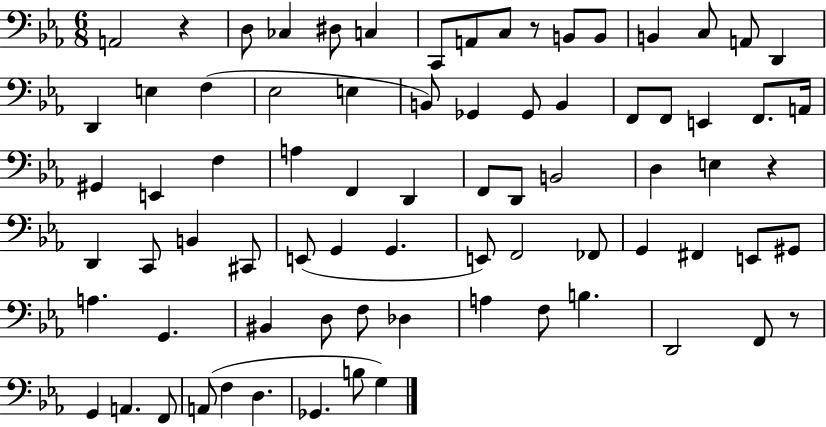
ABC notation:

X:1
T:
M:6/8
L:1/8
K:Eb clef=bass
=A,,4 z2 | D, _C,2 ^D, =C,2 | C,, =A,, C, z =B,, =B,, | =B,,2 C, =A,, D,,2 |
D,,2 =E,2 (F,2 | E,4 =E,2 | =B,,) _G,,2 _G,, =B,,2 | F,, F,, =E,,2 F,,3/2 =A,,/2 |
^G,,2 =E,,2 F,2 | =A,2 F,,2 D,,2 | F,, D,, =B,,4 | D,2 =E,2 z2 |
D,,2 C,, =B,,2 ^C,, | (=E,, G,,2 G,,3 | =E,,) F,,4 _F,, | G,,2 ^F,,2 =E,, ^G,, |
=A,3 G,,3 | ^B,,2 D, F, _D,2 | =A,2 F, =B,3 | D,,4 F,, z |
G,,2 =A,,3 F,, | (=A,, F,2 D,3 | _G,,3 =B, =G,2) |]